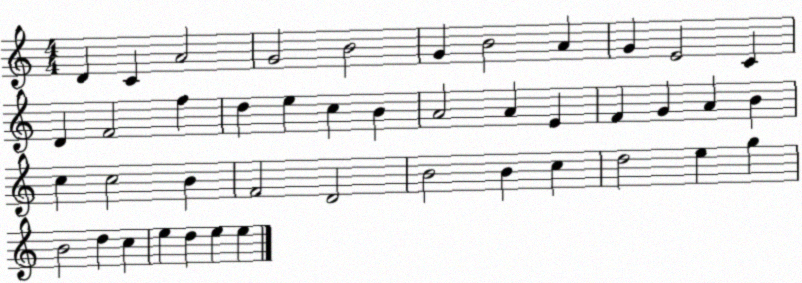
X:1
T:
M:4/4
L:1/8
K:C
D2 C2 A4 | G4 B4 | G2 B4 A2 | G2 E4 C2 |
D2 F4 f2 | d2 e2 c2 B2 | A4 A2 E2 | F2 G2 A2 B2 |
c2 c4 B2 | F4 D4 | B4 B2 c2 | d4 e2 g2 |
B4 d2 c2 | e2 d2 e2 e2 |]